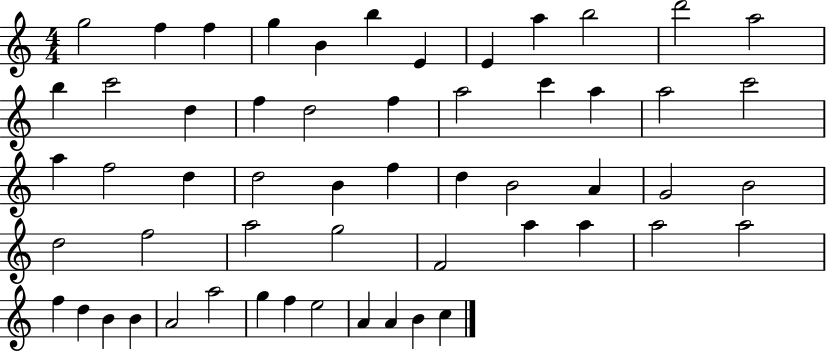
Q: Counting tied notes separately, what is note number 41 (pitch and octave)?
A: A5